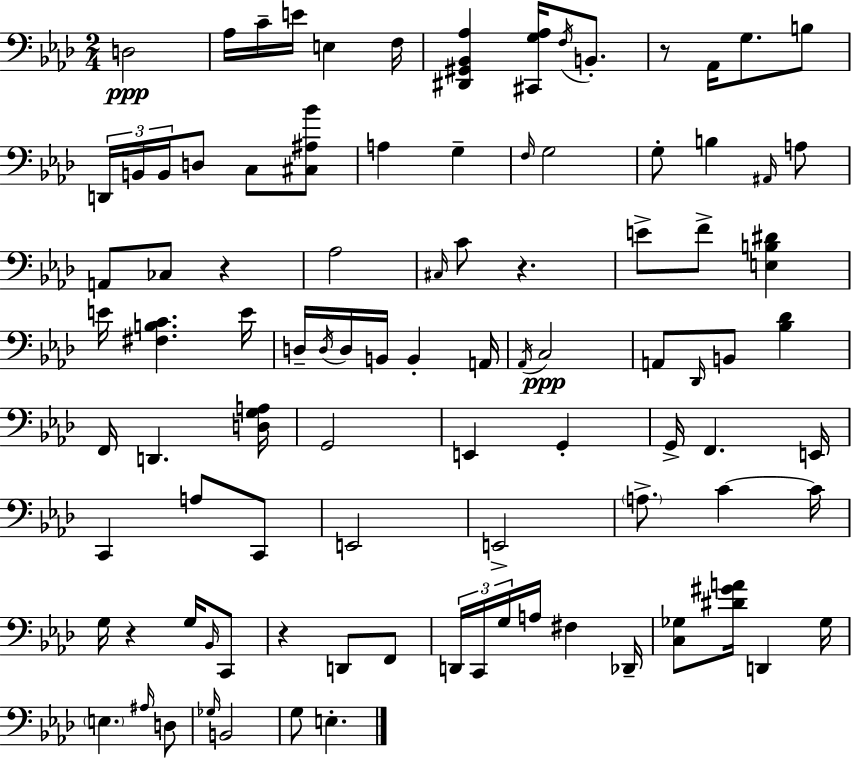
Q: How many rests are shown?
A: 5